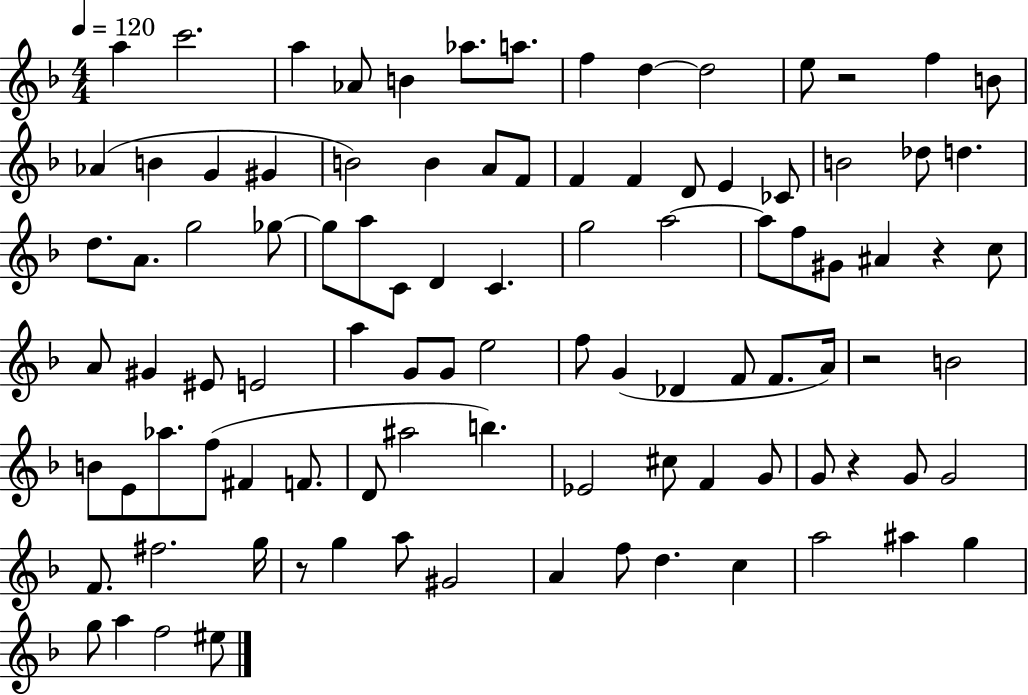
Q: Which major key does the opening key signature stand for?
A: F major